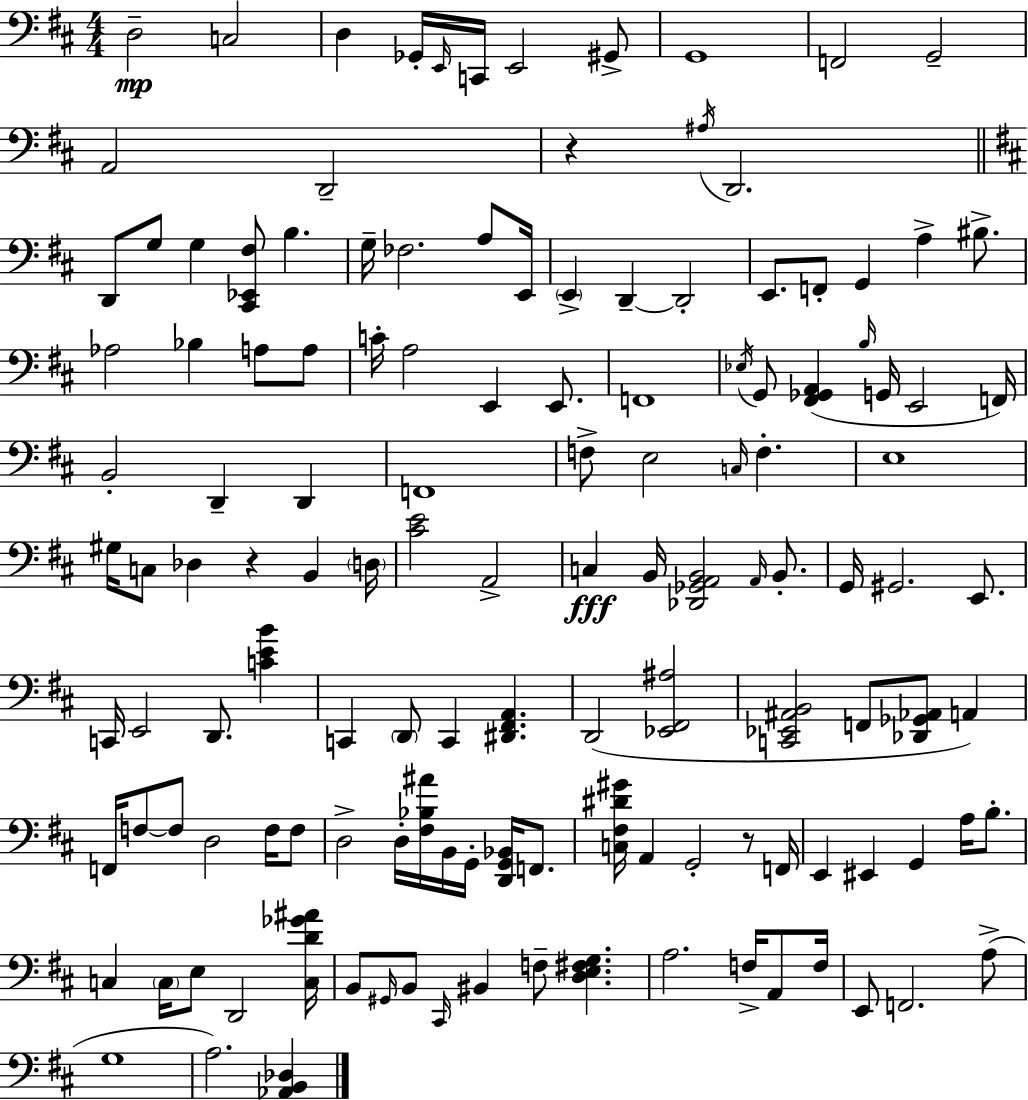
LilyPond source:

{
  \clef bass
  \numericTimeSignature
  \time 4/4
  \key d \major
  d2--\mp c2 | d4 ges,16-. \grace { e,16 } c,16 e,2 gis,8-> | g,1 | f,2 g,2-- | \break a,2 d,2-- | r4 \acciaccatura { ais16 } d,2. | \bar "||" \break \key d \major d,8 g8 g4 <cis, ees, fis>8 b4. | g16-- fes2. a8 e,16 | \parenthesize e,4-> d,4--~ d,2-. | e,8. f,8-. g,4 a4-> bis8.-> | \break aes2 bes4 a8 a8 | c'16-. a2 e,4 e,8. | f,1 | \acciaccatura { ees16 } g,8 <fis, ges, a,>4( \grace { b16 } g,16 e,2 f,16) | \break b,2-. d,4-- d,4 | f,1 | f8-> e2 \grace { c16 } f4.-. | e1 | \break gis16 c8 des4 r4 b,4 \parenthesize d16 | <cis' e'>2 a,2-> | c4\fff b,16 <des, ges, a, b,>2 \grace { a,16 } b,8.-. | g,16 gis,2. e,8. | \break c,16 e,2 d,8. <c' e' b'>4 | c,4 \parenthesize d,8 c,4 <dis, fis, a,>4. | d,2( <ees, fis, ais>2 | <c, ees, ais, b,>2 f,8 <des, ges, aes,>8 a,4) | \break f,16 f8~ f8 d2 f16 f8 | d2-> d16-. <fis bes ais'>16 b,16 g,16-. <d, g, bes,>16 f,8. | <c fis dis' gis'>16 a,4 g,2-. r8 f,16 | e,4 eis,4 g,4 a16 b8.-. | \break c4 \parenthesize c16 e8 d,2 <c d' ges' ais'>16 | b,8 \grace { gis,16 } b,8 \grace { cis,16 } bis,4 f8-- <d e fis g>4. | a2. f16-> a,8 f16 | e,8 f,2. a8->( | \break g1 | a2.) <aes, b, des>4 | \bar "|."
}